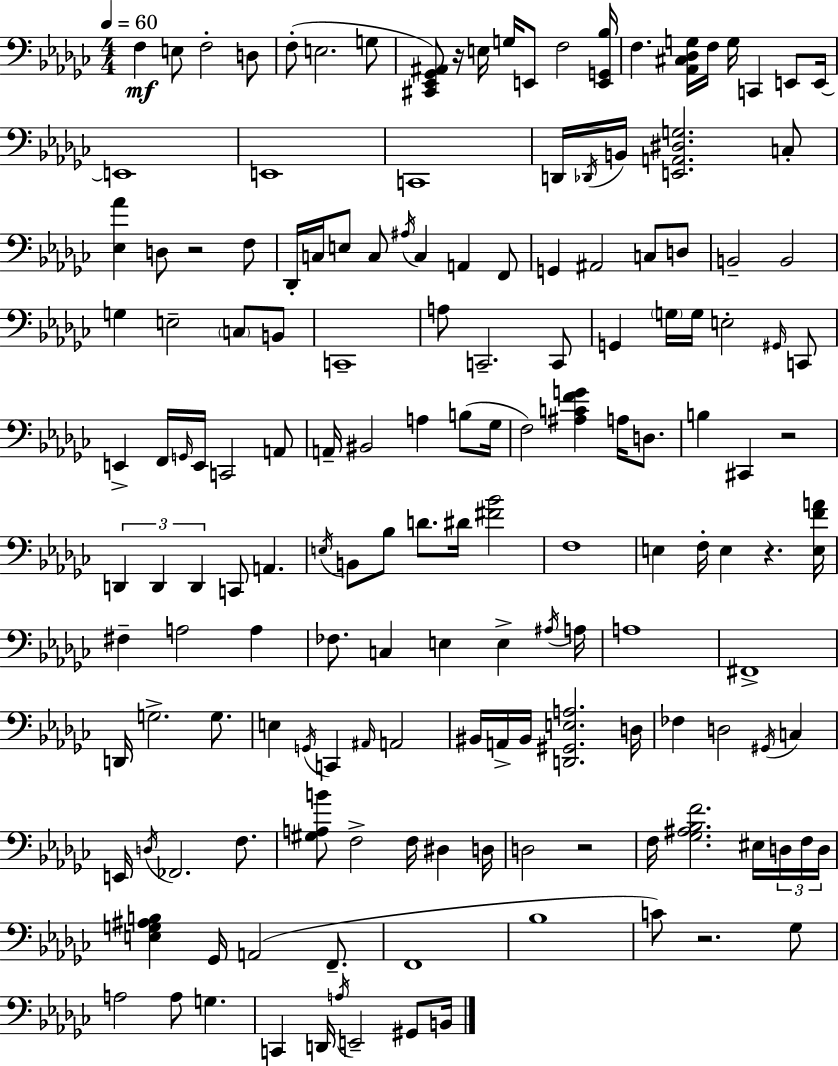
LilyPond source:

{
  \clef bass
  \numericTimeSignature
  \time 4/4
  \key ees \minor
  \tempo 4 = 60
  f4\mf e8 f2-. d8 | f8-.( e2. g8 | <cis, ees, ges, ais,>8) r16 e16 g16 e,8 f2 <e, g, bes>16 | f4. <aes, cis des g>16 f16 g16 c,4 e,8 e,16~ | \break e,1 | e,1 | c,1 | d,16 \acciaccatura { des,16 } b,16 <e, a, dis g>2. c8-. | \break <ees aes'>4 d8 r2 f8 | des,16-. c16 e8 c8 \acciaccatura { ais16 } c4 a,4 f,8 | g,4 ais,2 c8 d8 | b,2-- b,2 | \break g4 e2-- \parenthesize c8 b,8 | c,1-- | a8 c,2.-- c,8 | g,4 \parenthesize g16 g16 e2-. \grace { gis,16 } c,8 | \break e,4-> f,16 \grace { g,16 } e,16 c,2 a,8 | a,16-- bis,2 a4 b8( ges16 | f2) <ais c' f' g'>4 a16 d8. | b4 cis,4 r2 | \break \tuplet 3/2 { d,4 d,4 d,4 } c,8 a,4. | \acciaccatura { e16 } b,8 bes8 d'8. dis'16 <fis' bes'>2 | f1 | e4 f16-. e4 r4. <e f' a'>16 | \break fis4-- a2 a4 | fes8. c4 e4 e4-> \acciaccatura { ais16 } a16 | a1 | fis,1-> | \break d,16 g2.-> g8. | e4 \acciaccatura { g,16 } c,4 \grace { ais,16 } a,2 | bis,16 a,16-> bis,16 <d, gis, e a>2. d16 | fes4 d2 \acciaccatura { gis,16 } c4 | \break e,16 \acciaccatura { d16 } fes,2. f8. | <gis a b'>8 f2-> f16 dis4 d16 | d2 r2 | f16 <ges ais bes f'>2. eis16 \tuplet 3/2 { d16 f16 d16 } | \break <e g ais b>4 ges,16 a,2( f,8.-- | f,1 | bes1 | c'8) r2. ges8 | \break a2 a8 g4. | c,4 d,16 \acciaccatura { a16 } e,2-- gis,8 b,16 | \bar "|."
}